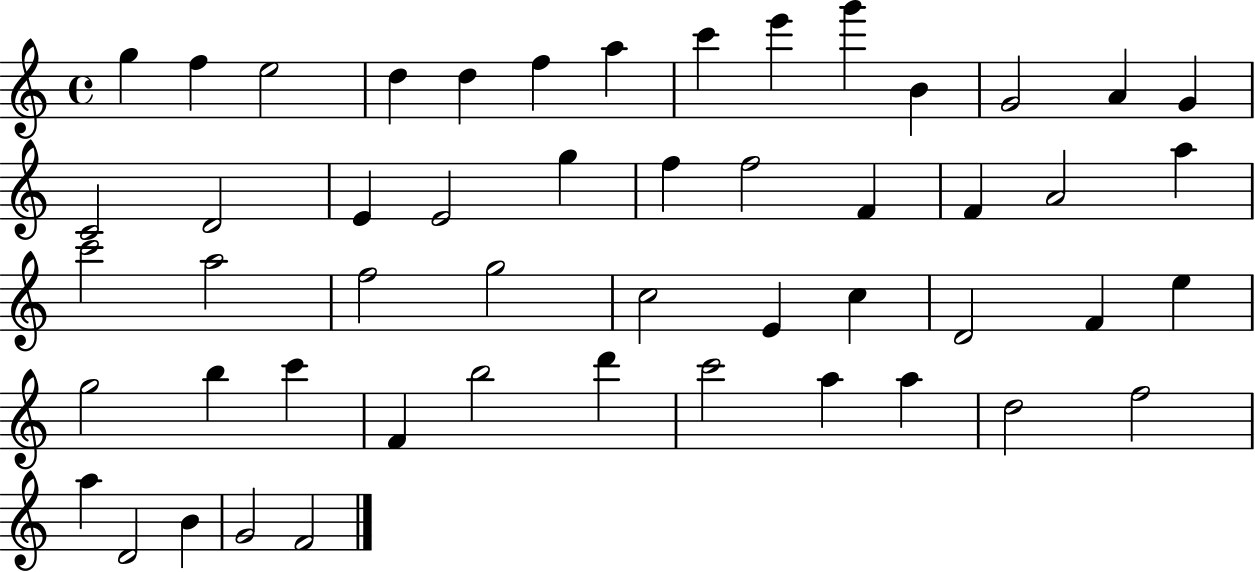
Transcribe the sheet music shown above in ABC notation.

X:1
T:
M:C
L:1/8
K:C
g2 f2 e4 | d2 d2 f2 a2 | c'2 e'2 g'2 B2 | G4 A2 G2 |
C4 D4 | E2 E4 g2 | f2 f4 F2 | F2 A4 a2 |
c'4 a4 | f4 g4 | c4 E2 c2 | D4 F2 e2 |
g4 b2 c'2 | F2 b4 d'2 | c'4 a2 a2 | d4 f4 |
a2 D4 B2 | G4 F4 |]